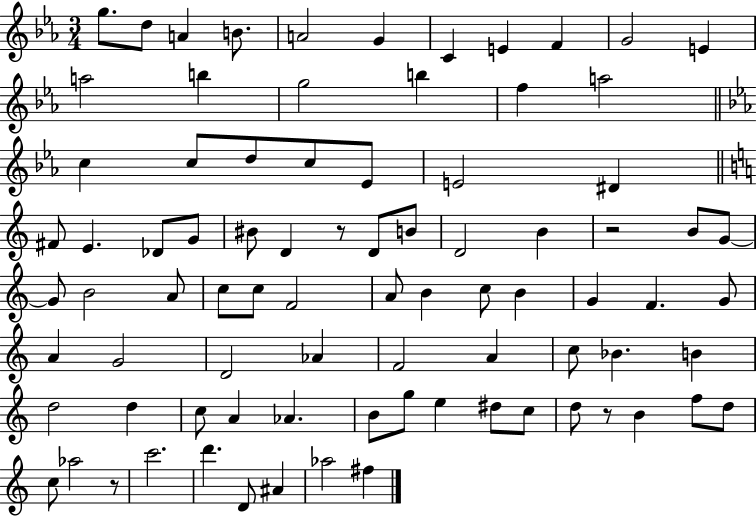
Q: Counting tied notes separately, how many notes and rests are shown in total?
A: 84